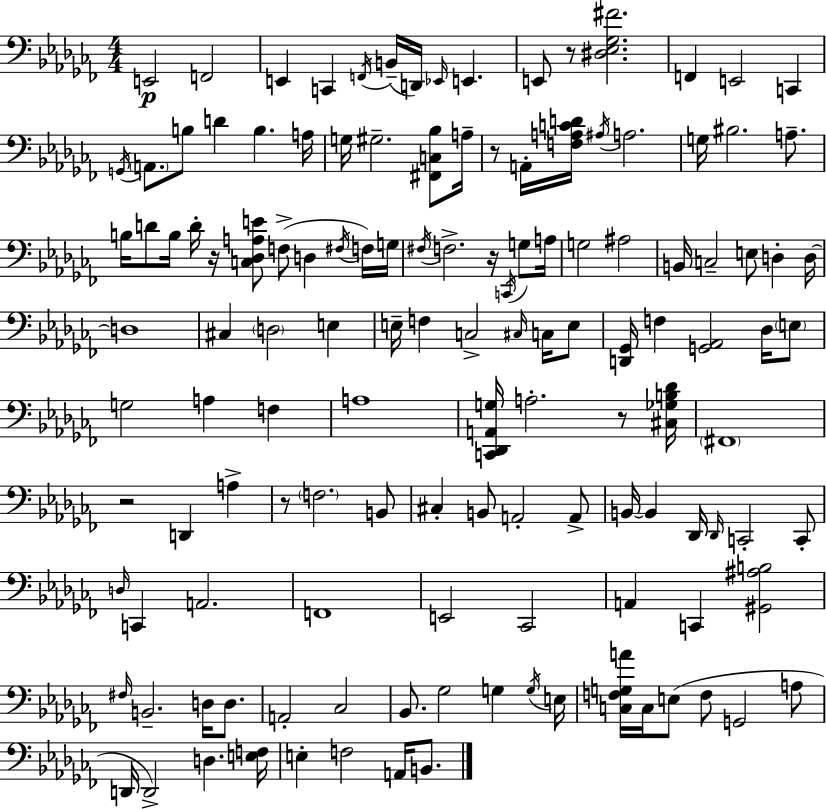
E2/h F2/h E2/q C2/q {F2/s} B2/s D2/s {Eb2/s} E2/q. E2/e R/e [D#3,Eb3,Gb3,F#4]/h. F2/q E2/h C2/q {G2/s} A2/e. B3/e D4/q B3/q. A3/s G3/s G#3/h. [F#2,C3,Bb3]/e A3/s R/e A2/s [F3,A3,C4,D4]/s {A#3/s} A3/h. G3/s B#3/h. A3/e. B3/s D4/e B3/s D4/s R/s [C3,Db3,A3,E4]/e F3/e D3/q {F#3/s} F3/s G3/s {F#3/s} F3/h. R/s {C2/s} G3/e A3/s G3/h A#3/h B2/s C3/h E3/e D3/q D3/s D3/w C#3/q D3/h E3/q E3/s F3/q C3/h {C#3/s} C3/s E3/e [D2,Gb2]/s F3/q [G2,Ab2]/h Db3/s E3/e G3/h A3/q F3/q A3/w [C2,Db2,A2,G3]/s A3/h. R/e [C#3,Gb3,B3,Db4]/s F#2/w R/h D2/q A3/q R/e F3/h. B2/e C#3/q B2/e A2/h A2/e B2/s B2/q Db2/s {Db2/s} C2/h C2/e {D3/s} C2/q A2/h. F2/w E2/h Cb2/h A2/q C2/q [G#2,A#3,B3]/h {F#3/s} B2/h. D3/s D3/e. A2/h Cb3/h Bb2/e. Gb3/h G3/q {G3/s} E3/s [C3,F3,G3,A4]/s C3/s E3/e F3/e G2/h A3/e D2/s D2/h D3/q. [E3,F3]/s E3/q F3/h A2/s B2/e.